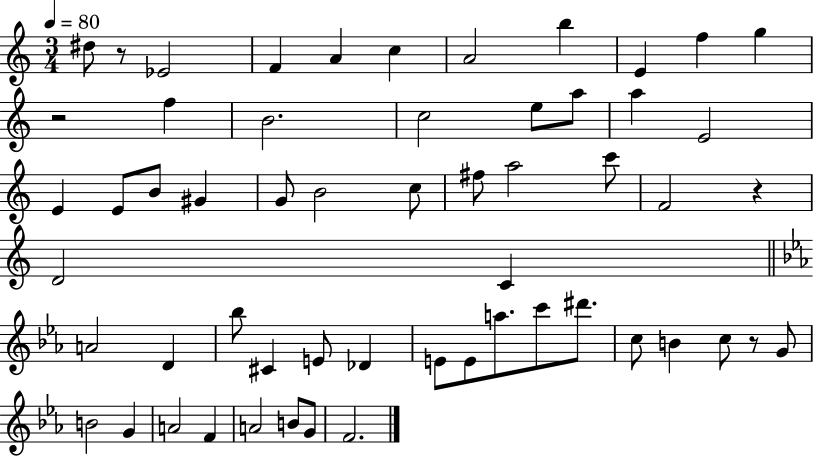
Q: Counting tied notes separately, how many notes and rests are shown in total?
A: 57